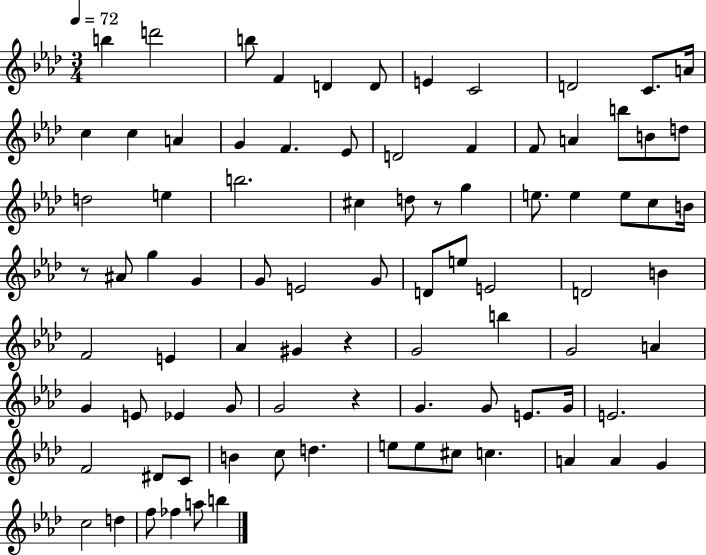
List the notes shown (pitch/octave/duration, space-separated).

B5/q D6/h B5/e F4/q D4/q D4/e E4/q C4/h D4/h C4/e. A4/s C5/q C5/q A4/q G4/q F4/q. Eb4/e D4/h F4/q F4/e A4/q B5/e B4/e D5/e D5/h E5/q B5/h. C#5/q D5/e R/e G5/q E5/e. E5/q E5/e C5/e B4/s R/e A#4/e G5/q G4/q G4/e E4/h G4/e D4/e E5/e E4/h D4/h B4/q F4/h E4/q Ab4/q G#4/q R/q G4/h B5/q G4/h A4/q G4/q E4/e Eb4/q G4/e G4/h R/q G4/q. G4/e E4/e. G4/s E4/h. F4/h D#4/e C4/e B4/q C5/e D5/q. E5/e E5/e C#5/e C5/q. A4/q A4/q G4/q C5/h D5/q F5/e Fb5/q A5/e B5/q